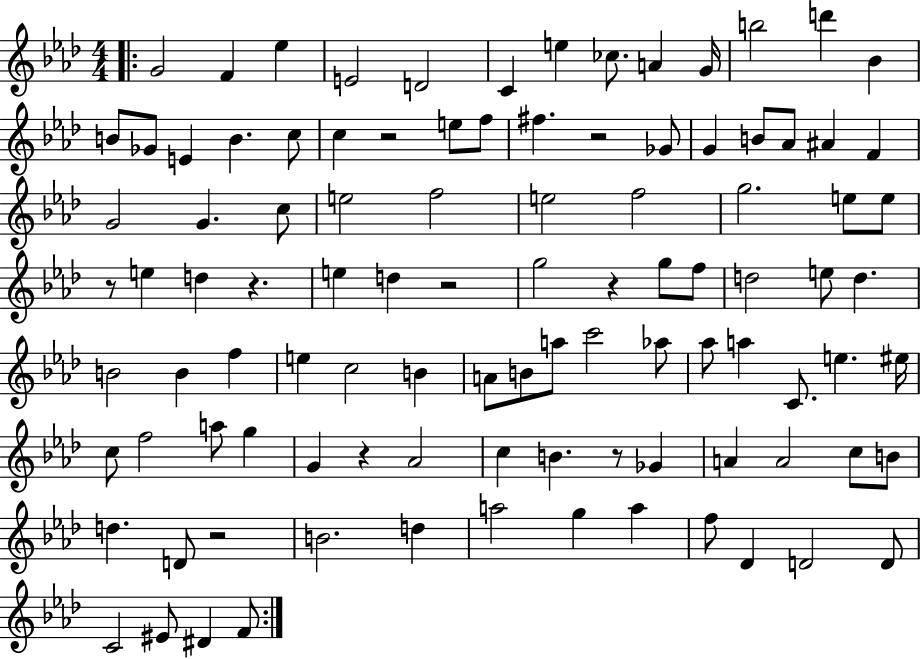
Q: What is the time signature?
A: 4/4